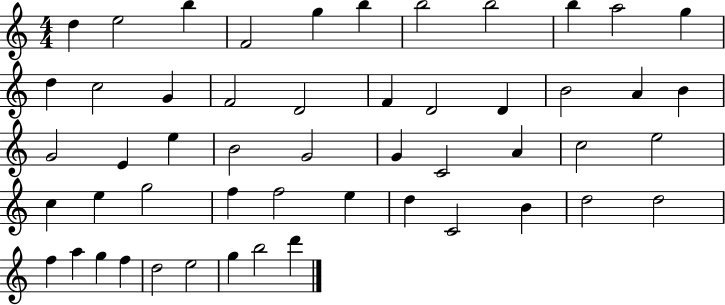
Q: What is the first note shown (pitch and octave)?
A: D5